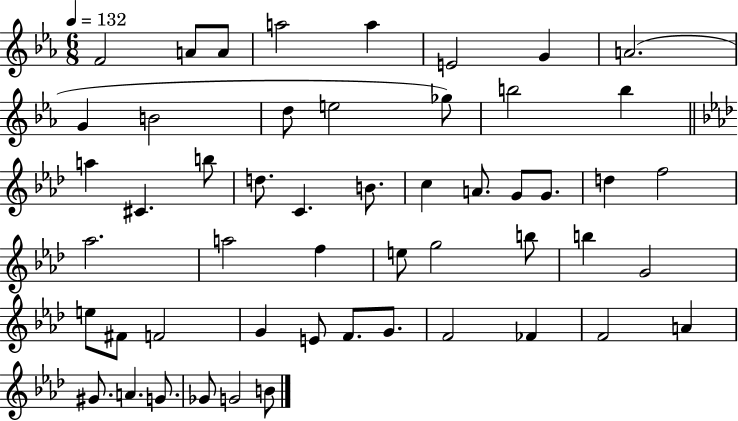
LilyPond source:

{
  \clef treble
  \numericTimeSignature
  \time 6/8
  \key ees \major
  \tempo 4 = 132
  f'2 a'8 a'8 | a''2 a''4 | e'2 g'4 | a'2.( | \break g'4 b'2 | d''8 e''2 ges''8) | b''2 b''4 | \bar "||" \break \key aes \major a''4 cis'4. b''8 | d''8. c'4. b'8. | c''4 a'8. g'8 g'8. | d''4 f''2 | \break aes''2. | a''2 f''4 | e''8 g''2 b''8 | b''4 g'2 | \break e''8 fis'8 f'2 | g'4 e'8 f'8. g'8. | f'2 fes'4 | f'2 a'4 | \break gis'8. a'4. g'8. | ges'8 g'2 b'8 | \bar "|."
}